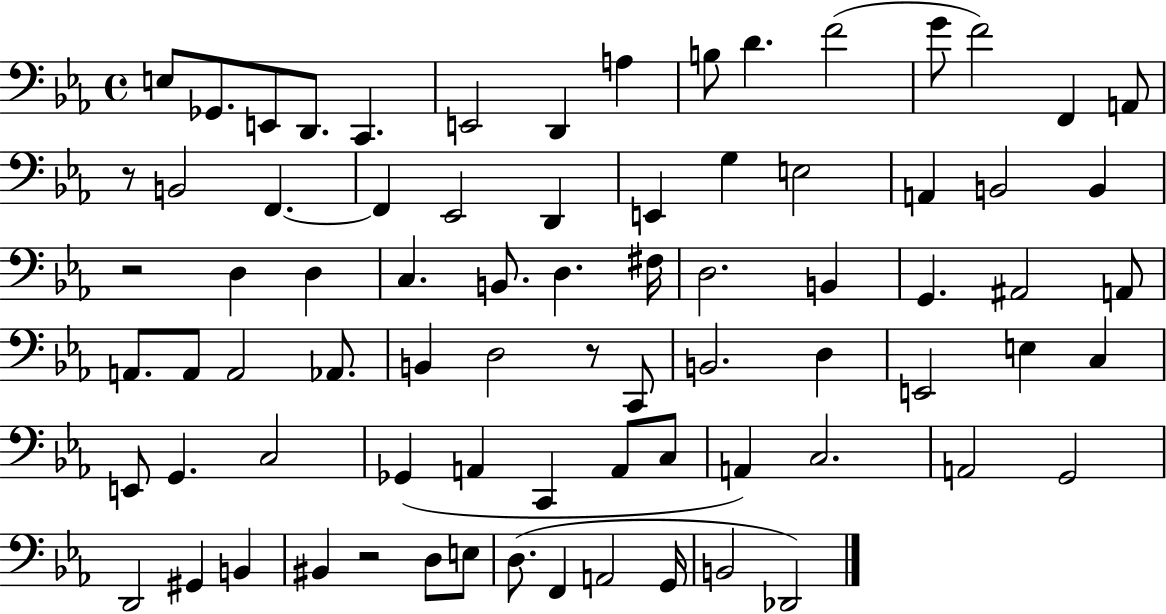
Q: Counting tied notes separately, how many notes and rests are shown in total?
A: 77